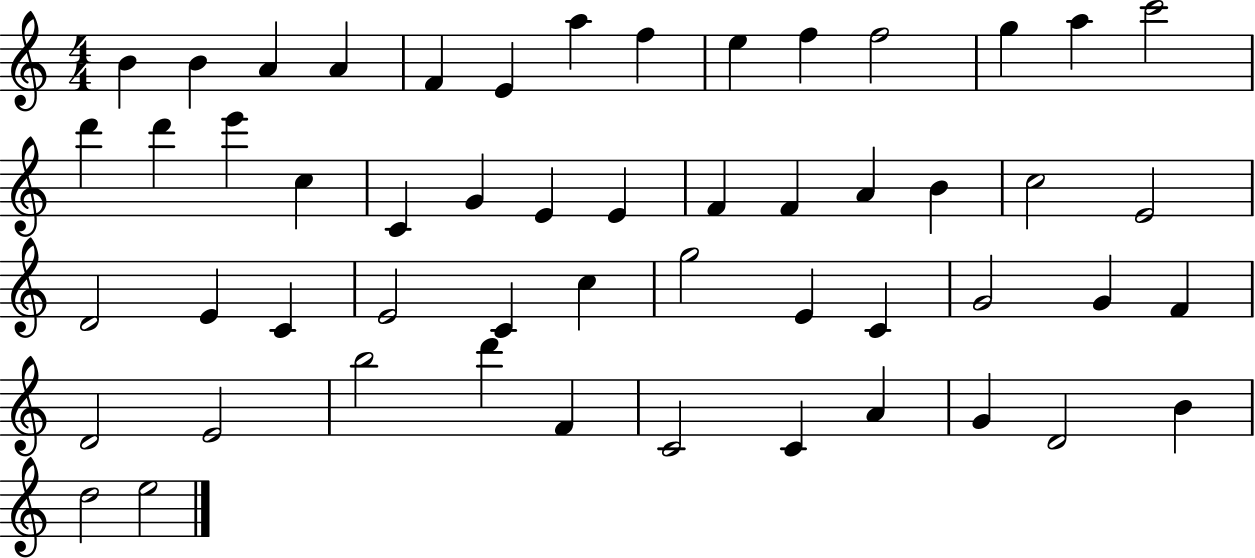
B4/q B4/q A4/q A4/q F4/q E4/q A5/q F5/q E5/q F5/q F5/h G5/q A5/q C6/h D6/q D6/q E6/q C5/q C4/q G4/q E4/q E4/q F4/q F4/q A4/q B4/q C5/h E4/h D4/h E4/q C4/q E4/h C4/q C5/q G5/h E4/q C4/q G4/h G4/q F4/q D4/h E4/h B5/h D6/q F4/q C4/h C4/q A4/q G4/q D4/h B4/q D5/h E5/h